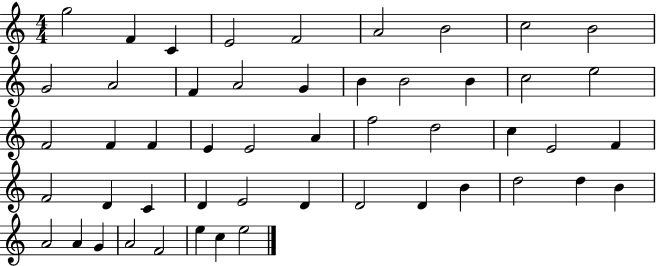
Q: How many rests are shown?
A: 0